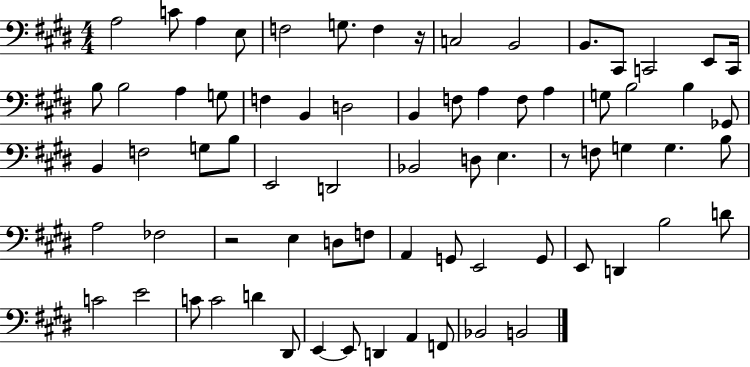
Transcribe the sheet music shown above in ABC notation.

X:1
T:
M:4/4
L:1/8
K:E clef=bass
A,4 =C A,2 E, | =F,4 =G,3/2 =F,2 z/2 | =C,4 B,,4 | B,,3/2 C,, =C,,4 E,, =C,,/2 |
B, B,4 A,2 =G, | =F,2 B,,2 =D,4 | B,,2 =F, A,2 =F, A,2 | =G, B,4 B,2 _G,, |
B,,2 =F,4 =G, B, | E,,4 =D,,4 | _B,,4 =D, E,3 | z =F, =G,2 =G,3 B, |
A,4 _F,4 | z4 E,2 =D, =F, | A,,2 =G,, E,,4 =G,, | E,, =D,,2 B,4 =D |
=C4 E4 | =C =C4 =D2 ^D,, | E,,2- E,, =D,,2 A,,2 =F,, | _B,,4 =B,,4 |]